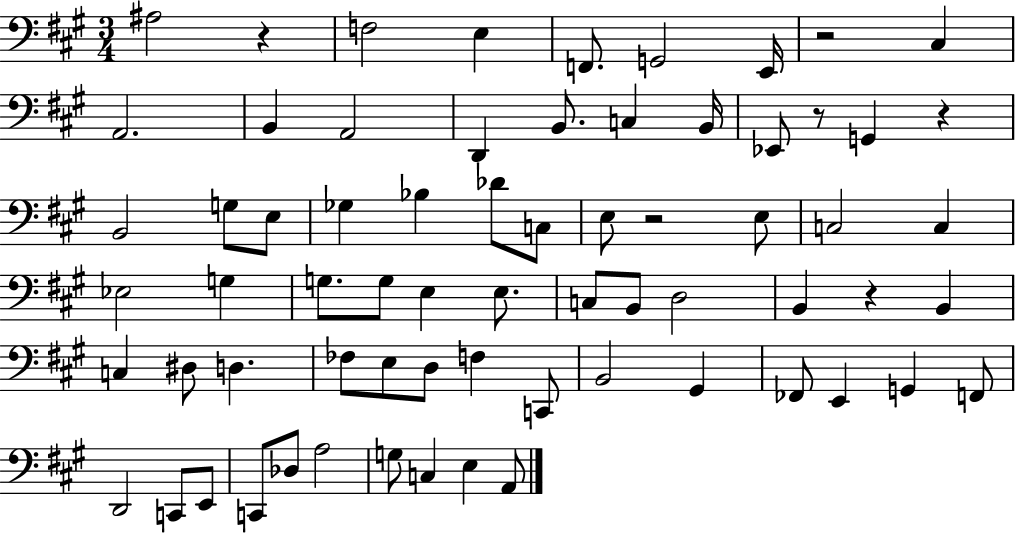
{
  \clef bass
  \numericTimeSignature
  \time 3/4
  \key a \major
  ais2 r4 | f2 e4 | f,8. g,2 e,16 | r2 cis4 | \break a,2. | b,4 a,2 | d,4 b,8. c4 b,16 | ees,8 r8 g,4 r4 | \break b,2 g8 e8 | ges4 bes4 des'8 c8 | e8 r2 e8 | c2 c4 | \break ees2 g4 | g8. g8 e4 e8. | c8 b,8 d2 | b,4 r4 b,4 | \break c4 dis8 d4. | fes8 e8 d8 f4 c,8 | b,2 gis,4 | fes,8 e,4 g,4 f,8 | \break d,2 c,8 e,8 | c,8 des8 a2 | g8 c4 e4 a,8 | \bar "|."
}